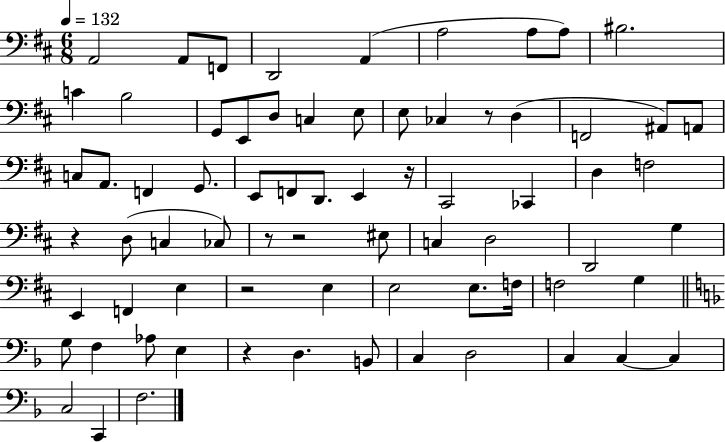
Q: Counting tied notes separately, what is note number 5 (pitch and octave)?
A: A2